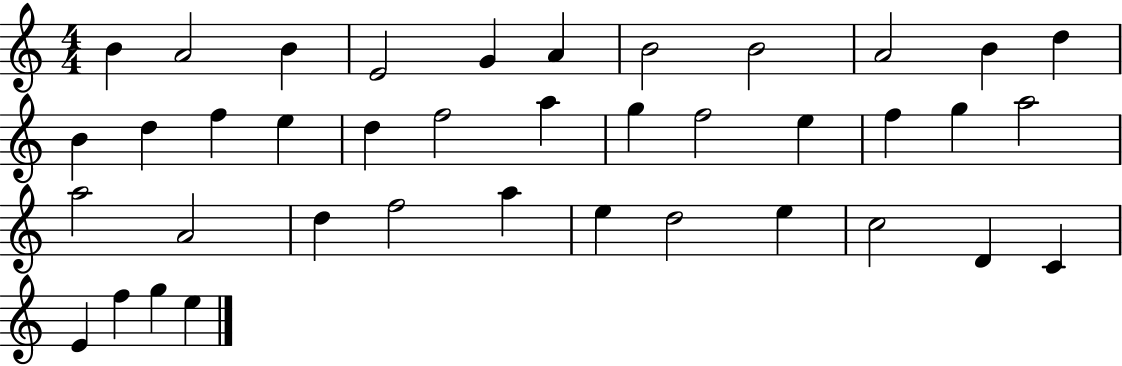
B4/q A4/h B4/q E4/h G4/q A4/q B4/h B4/h A4/h B4/q D5/q B4/q D5/q F5/q E5/q D5/q F5/h A5/q G5/q F5/h E5/q F5/q G5/q A5/h A5/h A4/h D5/q F5/h A5/q E5/q D5/h E5/q C5/h D4/q C4/q E4/q F5/q G5/q E5/q